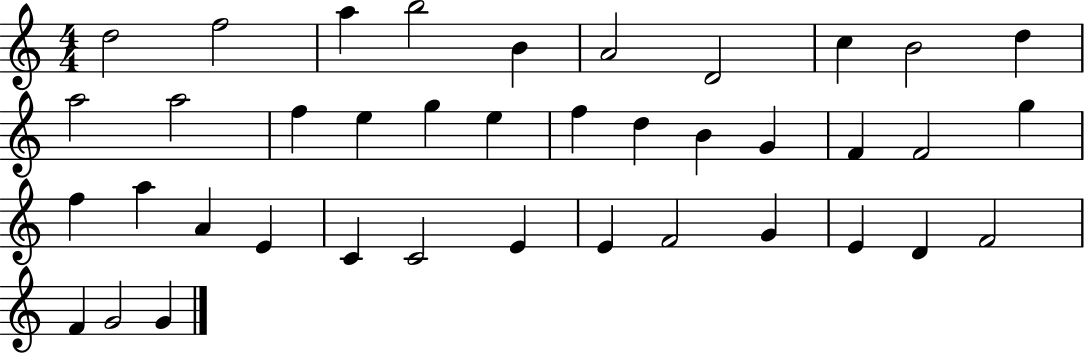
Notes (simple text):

D5/h F5/h A5/q B5/h B4/q A4/h D4/h C5/q B4/h D5/q A5/h A5/h F5/q E5/q G5/q E5/q F5/q D5/q B4/q G4/q F4/q F4/h G5/q F5/q A5/q A4/q E4/q C4/q C4/h E4/q E4/q F4/h G4/q E4/q D4/q F4/h F4/q G4/h G4/q